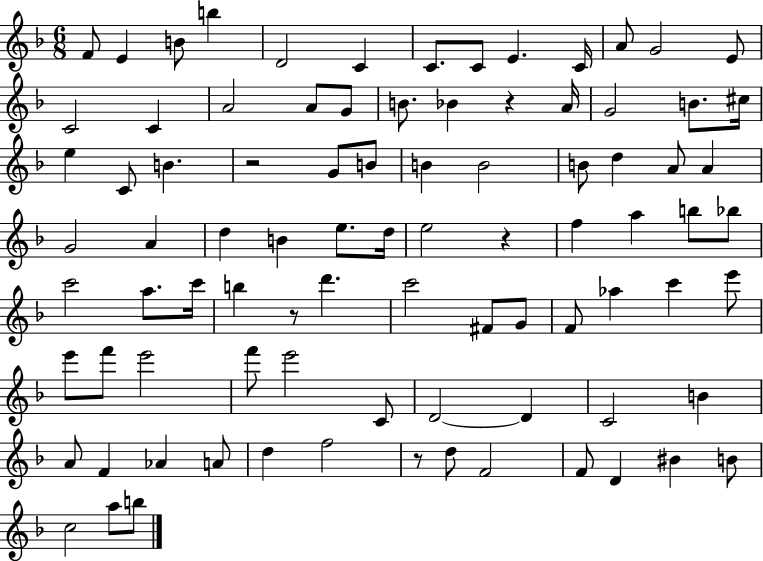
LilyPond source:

{
  \clef treble
  \numericTimeSignature
  \time 6/8
  \key f \major
  f'8 e'4 b'8 b''4 | d'2 c'4 | c'8. c'8 e'4. c'16 | a'8 g'2 e'8 | \break c'2 c'4 | a'2 a'8 g'8 | b'8. bes'4 r4 a'16 | g'2 b'8. cis''16 | \break e''4 c'8 b'4. | r2 g'8 b'8 | b'4 b'2 | b'8 d''4 a'8 a'4 | \break g'2 a'4 | d''4 b'4 e''8. d''16 | e''2 r4 | f''4 a''4 b''8 bes''8 | \break c'''2 a''8. c'''16 | b''4 r8 d'''4. | c'''2 fis'8 g'8 | f'8 aes''4 c'''4 e'''8 | \break e'''8 f'''8 e'''2 | f'''8 e'''2 c'8 | d'2~ d'4 | c'2 b'4 | \break a'8 f'4 aes'4 a'8 | d''4 f''2 | r8 d''8 f'2 | f'8 d'4 bis'4 b'8 | \break c''2 a''8 b''8 | \bar "|."
}